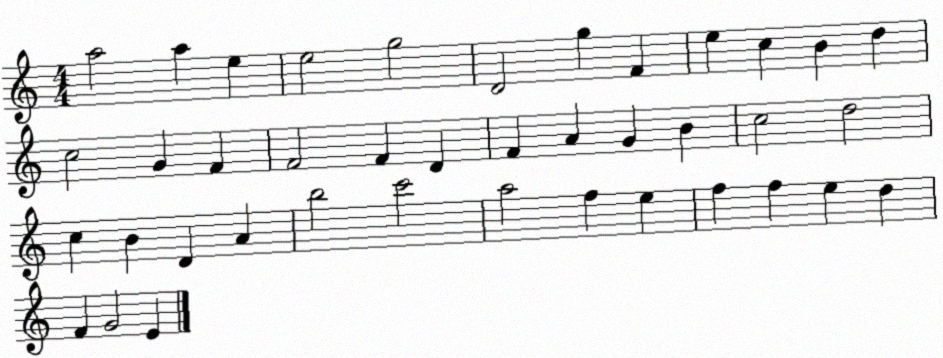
X:1
T:
M:4/4
L:1/8
K:C
a4 a2 e2 | e4 g4 | D4 g2 F2 | e2 c2 B2 d2 |
c4 G2 F2 | F4 F2 D2 | F2 A2 G2 B2 | c4 d4 |
c2 B2 D2 A2 | b4 c'4 | a4 f2 e2 | f2 f2 e2 d2 |
F2 G4 E2 |]